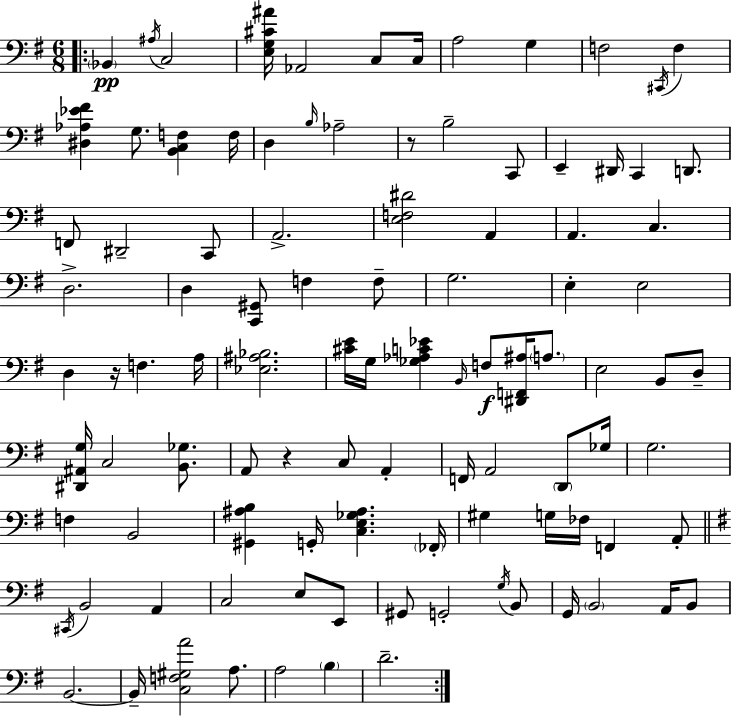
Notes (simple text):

Bb2/q {A#3/s} C3/h [E3,G3,C#4,A#4]/s Ab2/h C3/e C3/s A3/h G3/q F3/h {C#2/s} F3/q [D#3,Ab3,Eb4,F#4]/q G3/e. [B2,C3,F3]/q F3/s D3/q {B3/s} Ab3/h R/e B3/h C2/e E2/q D#2/s C2/q D2/e. F2/e D#2/h C2/e A2/h. [E3,F3,D#4]/h A2/q A2/q. C3/q. D3/h. D3/q [C2,G#2]/e F3/q F3/e G3/h. E3/q E3/h D3/q R/s F3/q. A3/s [Eb3,A#3,Bb3]/h. [C#4,E4]/s G3/s [Gb3,Ab3,C4,Eb4]/q {B2/s} F3/e [D#2,F2,A#3]/s A3/e. E3/h B2/e D3/e [D#2,A#2,G3]/s C3/h [B2,Gb3]/e. A2/e R/q C3/e A2/q F2/s A2/h D2/e Gb3/s G3/h. F3/q B2/h [G#2,A#3,B3]/q G2/s [C3,E3,Gb3,A#3]/q. Fb2/s G#3/q G3/s Fb3/s F2/q A2/e {C#2/s} B2/h A2/q C3/h E3/e E2/e G#2/e G2/h {G3/s} B2/e G2/s B2/h A2/s B2/e B2/h. B2/s [C3,F3,G#3,A4]/h A3/e. A3/h B3/q D4/h.